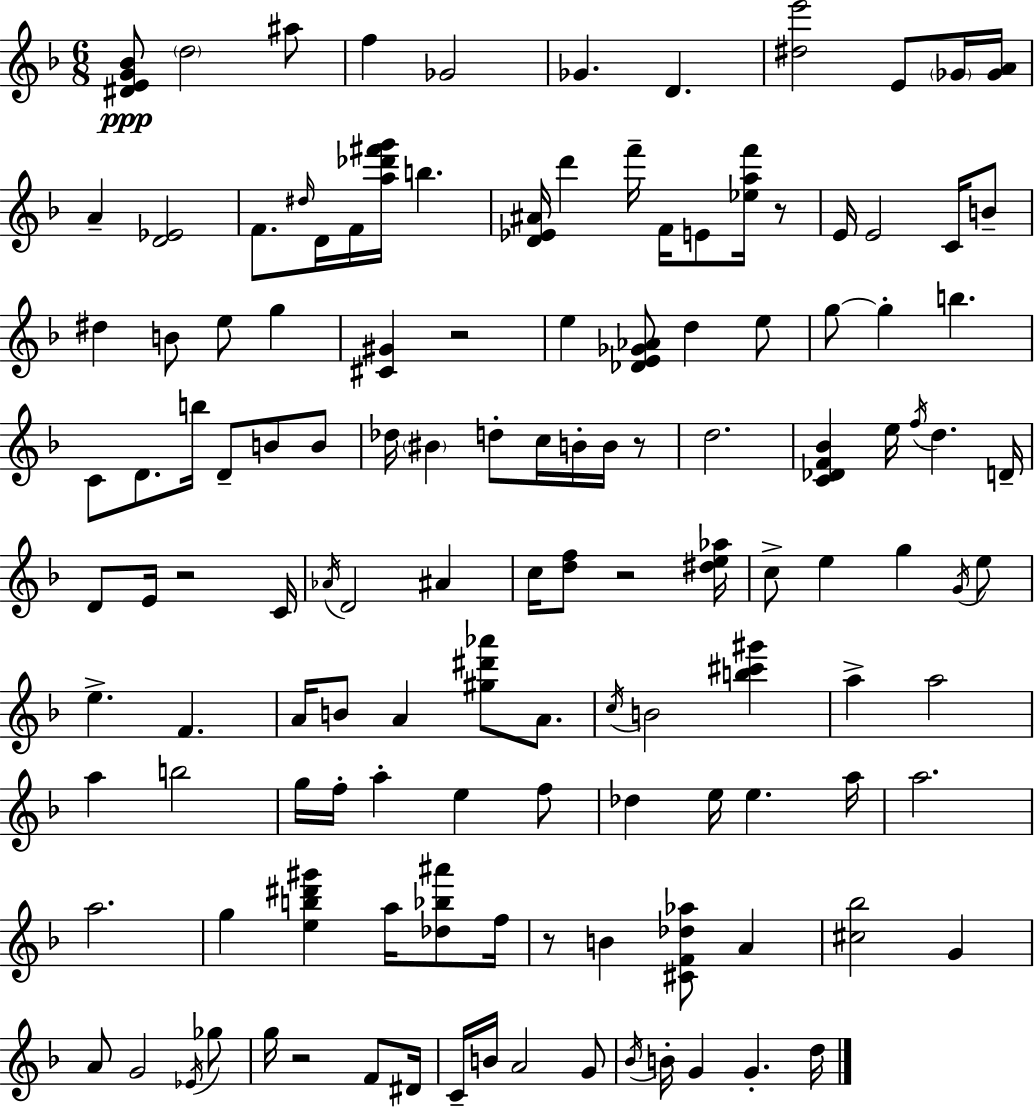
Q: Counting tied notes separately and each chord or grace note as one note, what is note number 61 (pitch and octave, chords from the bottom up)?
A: E4